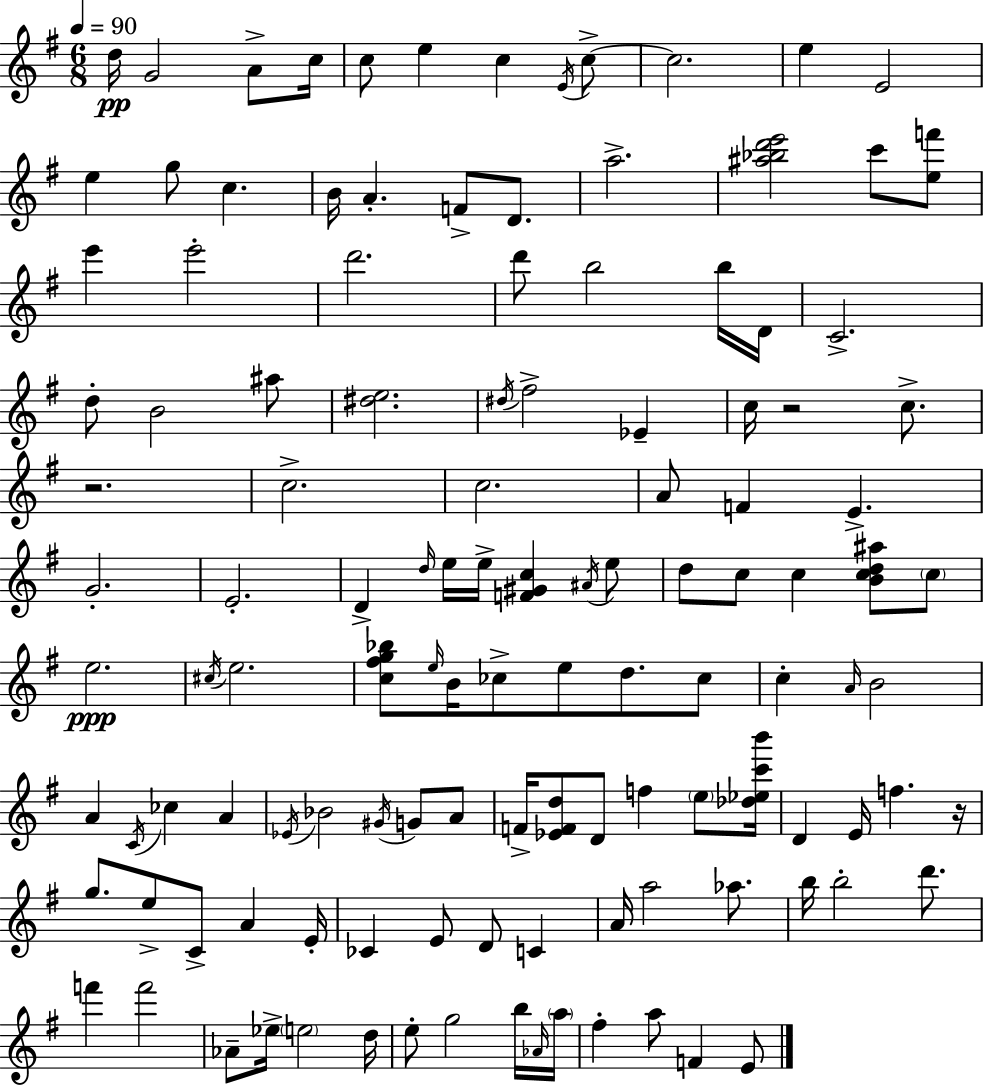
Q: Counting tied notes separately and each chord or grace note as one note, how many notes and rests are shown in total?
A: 123